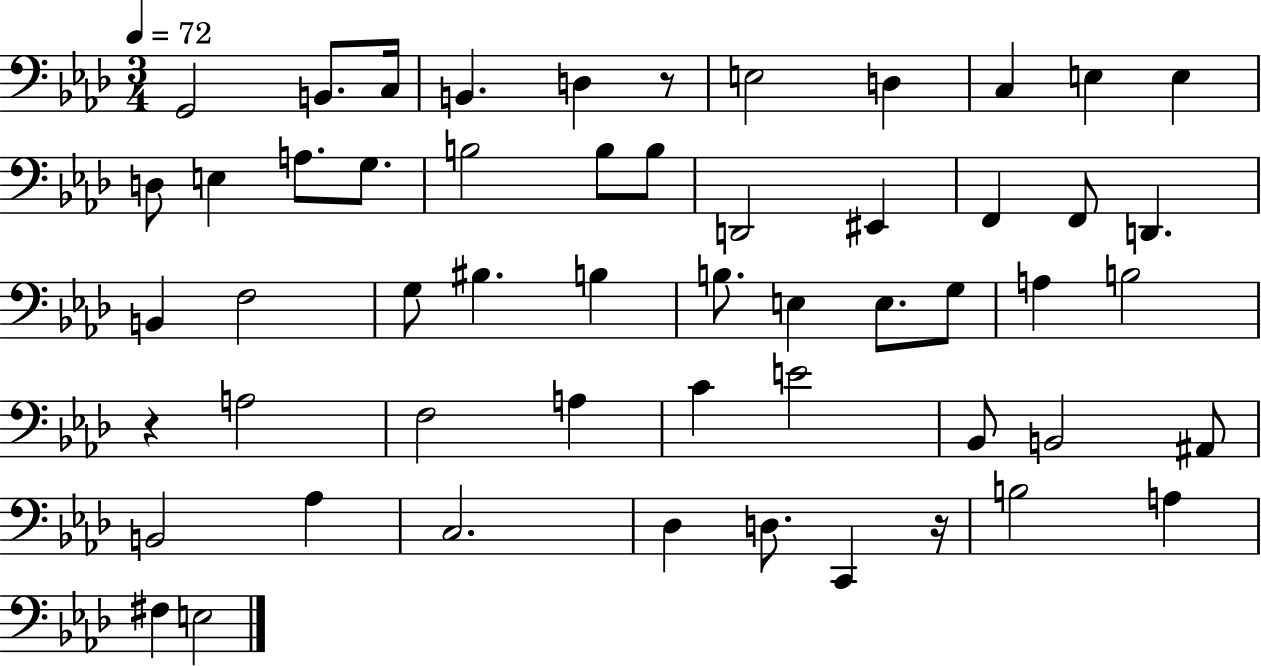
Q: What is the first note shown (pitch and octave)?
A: G2